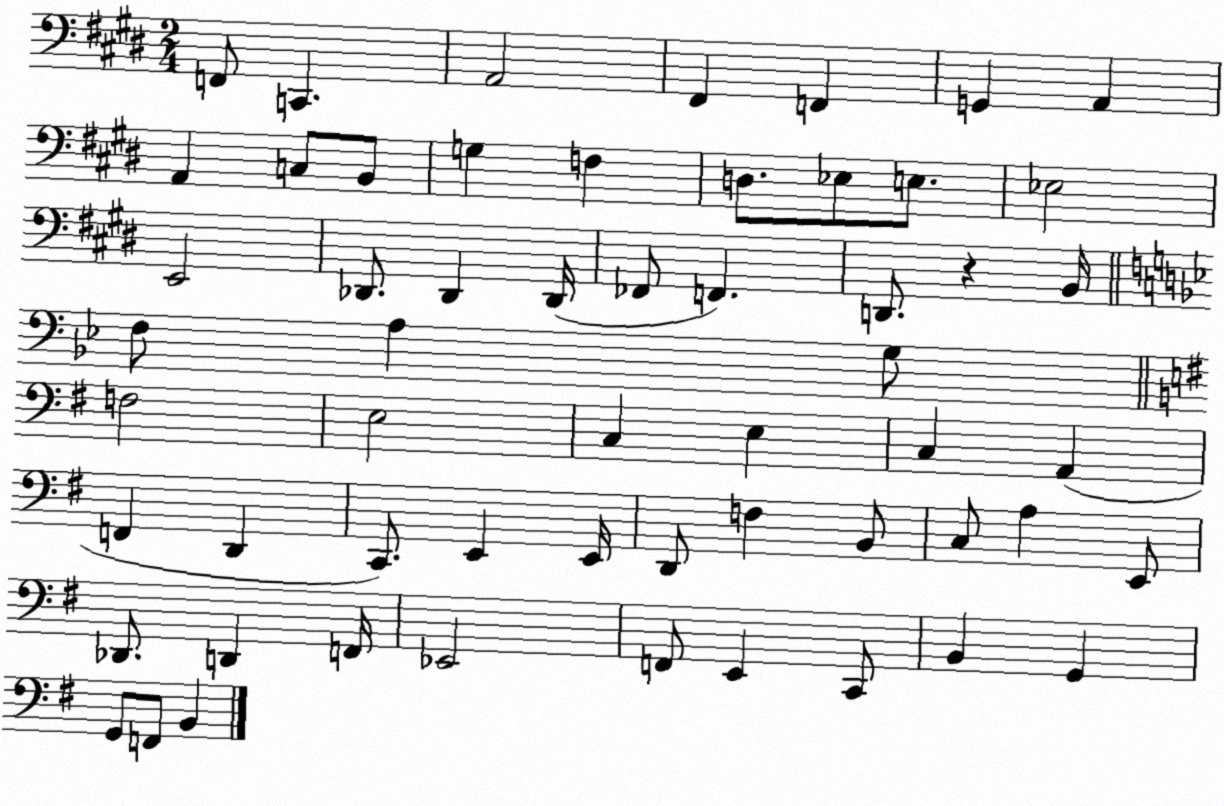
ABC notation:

X:1
T:
M:2/4
L:1/8
K:E clef=bass
=F,, =C,,3 | A,,4 | F,,2 =F,,2 | =G,,2 A,,2 |
A,,2 =C, B,, | =G,2 =F,2 | =D,3/2 _E, =E,3/2 | _E,4 |
E,,4 | _D,,3/2 _D,,2 (_D,,/2 | _F,, =F,,3) | =D,,3/2 z2 B,,/2 ||
K:Gm clef=bass
F, A,2 G, ||
K:G clef=bass
=F,4 | E,4 | C,2 E,2 | C,2 (A,,2 |
=F,,2 D,,2 | C,,3/2) E,,2 E,,/2 | D,, =F,2 B,, | C, A,2 E,, |
_D,,3/2 =D,,2 =F,,/2 | _E,,4 | =F,, E,,2 C,, | B,,2 G,,2 |
G,, =F,, B,,2 |]